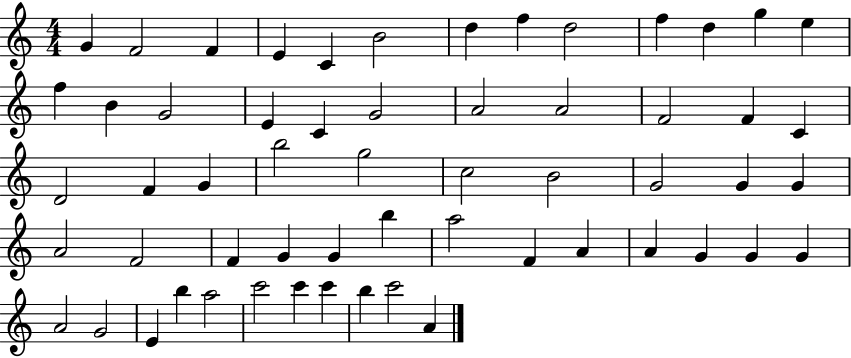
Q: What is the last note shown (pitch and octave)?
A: A4